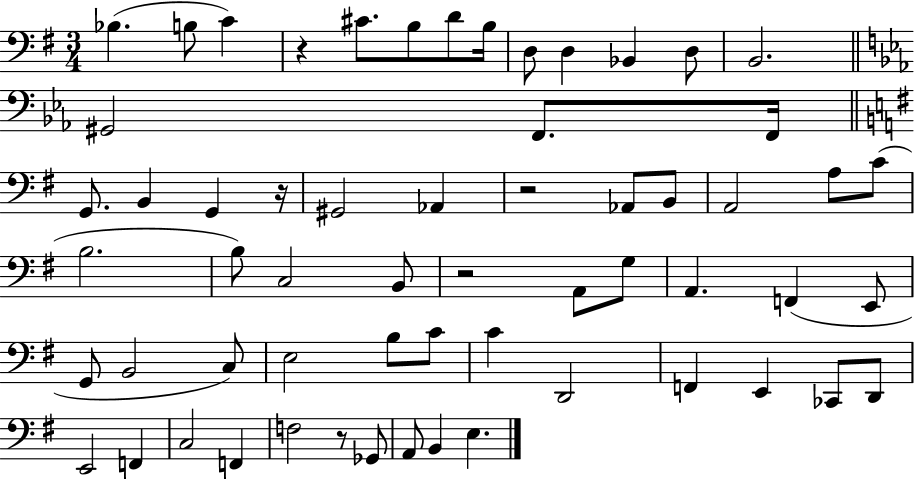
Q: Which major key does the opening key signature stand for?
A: G major